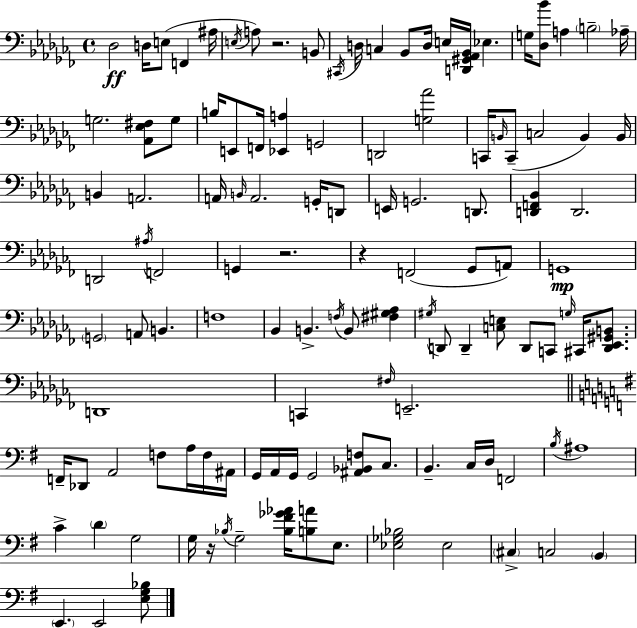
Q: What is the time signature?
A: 4/4